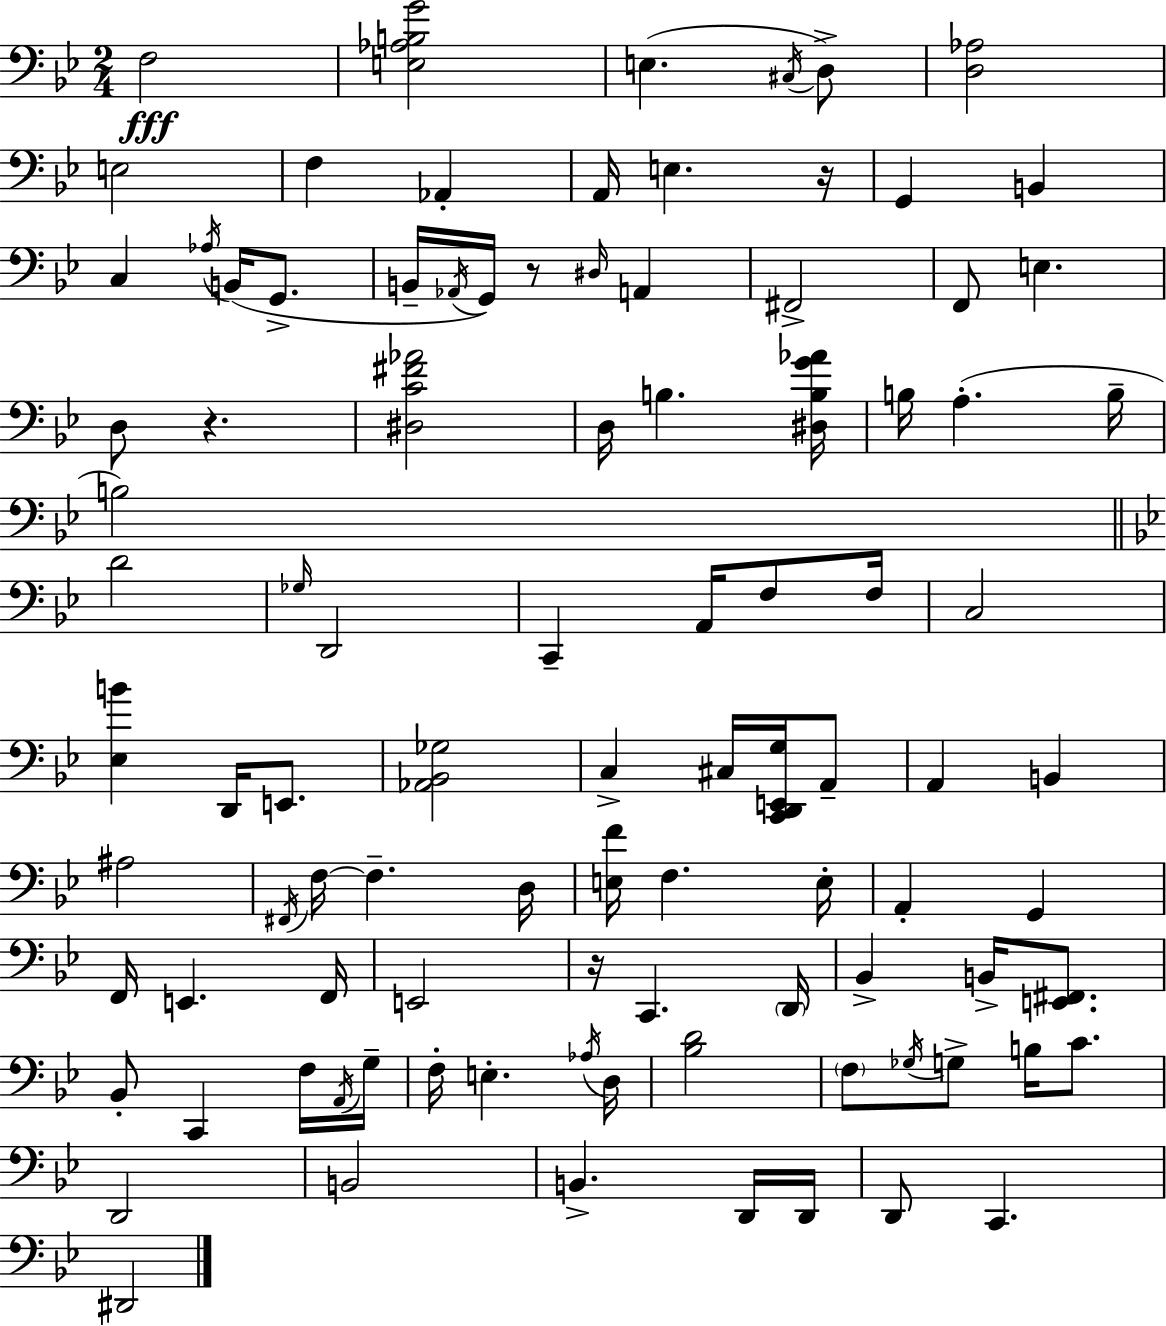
F3/h [E3,Ab3,B3,G4]/h E3/q. {C#3/s} D3/e [D3,Ab3]/h E3/h F3/q Ab2/q A2/s E3/q. R/s G2/q B2/q C3/q {Ab3/s} B2/s G2/e. B2/s {Ab2/s} G2/s R/e {D#3/s} A2/q F#2/h F2/e E3/q. D3/e R/q. [D#3,C4,F#4,Ab4]/h D3/s B3/q. [D#3,B3,G4,Ab4]/s B3/s A3/q. B3/s B3/h D4/h {Gb3/s} D2/h C2/q A2/s F3/e F3/s C3/h [Eb3,B4]/q D2/s E2/e. [Ab2,Bb2,Gb3]/h C3/q C#3/s [C2,D2,E2,G3]/s A2/e A2/q B2/q A#3/h {F#2/s} F3/s F3/q. D3/s [E3,F4]/s F3/q. E3/s A2/q G2/q F2/s E2/q. F2/s E2/h R/s C2/q. D2/s Bb2/q B2/s [E2,F#2]/e. Bb2/e C2/q F3/s {A2/s} G3/s F3/s E3/q. {Ab3/s} D3/s [Bb3,D4]/h F3/e {Gb3/s} G3/e B3/s C4/e. D2/h B2/h B2/q. D2/s D2/s D2/e C2/q. D#2/h